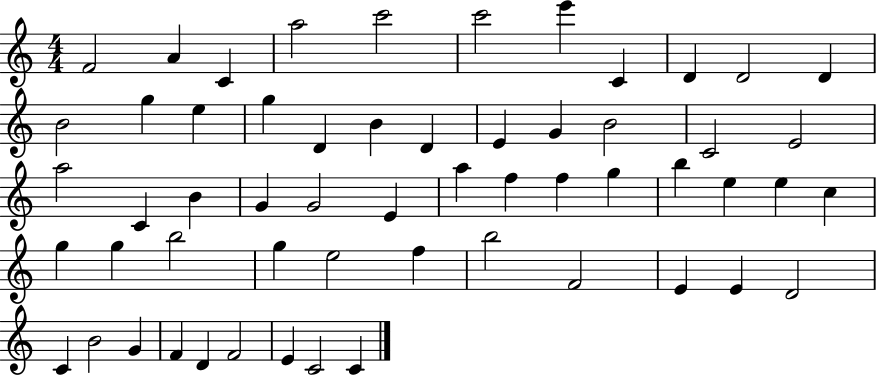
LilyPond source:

{
  \clef treble
  \numericTimeSignature
  \time 4/4
  \key c \major
  f'2 a'4 c'4 | a''2 c'''2 | c'''2 e'''4 c'4 | d'4 d'2 d'4 | \break b'2 g''4 e''4 | g''4 d'4 b'4 d'4 | e'4 g'4 b'2 | c'2 e'2 | \break a''2 c'4 b'4 | g'4 g'2 e'4 | a''4 f''4 f''4 g''4 | b''4 e''4 e''4 c''4 | \break g''4 g''4 b''2 | g''4 e''2 f''4 | b''2 f'2 | e'4 e'4 d'2 | \break c'4 b'2 g'4 | f'4 d'4 f'2 | e'4 c'2 c'4 | \bar "|."
}